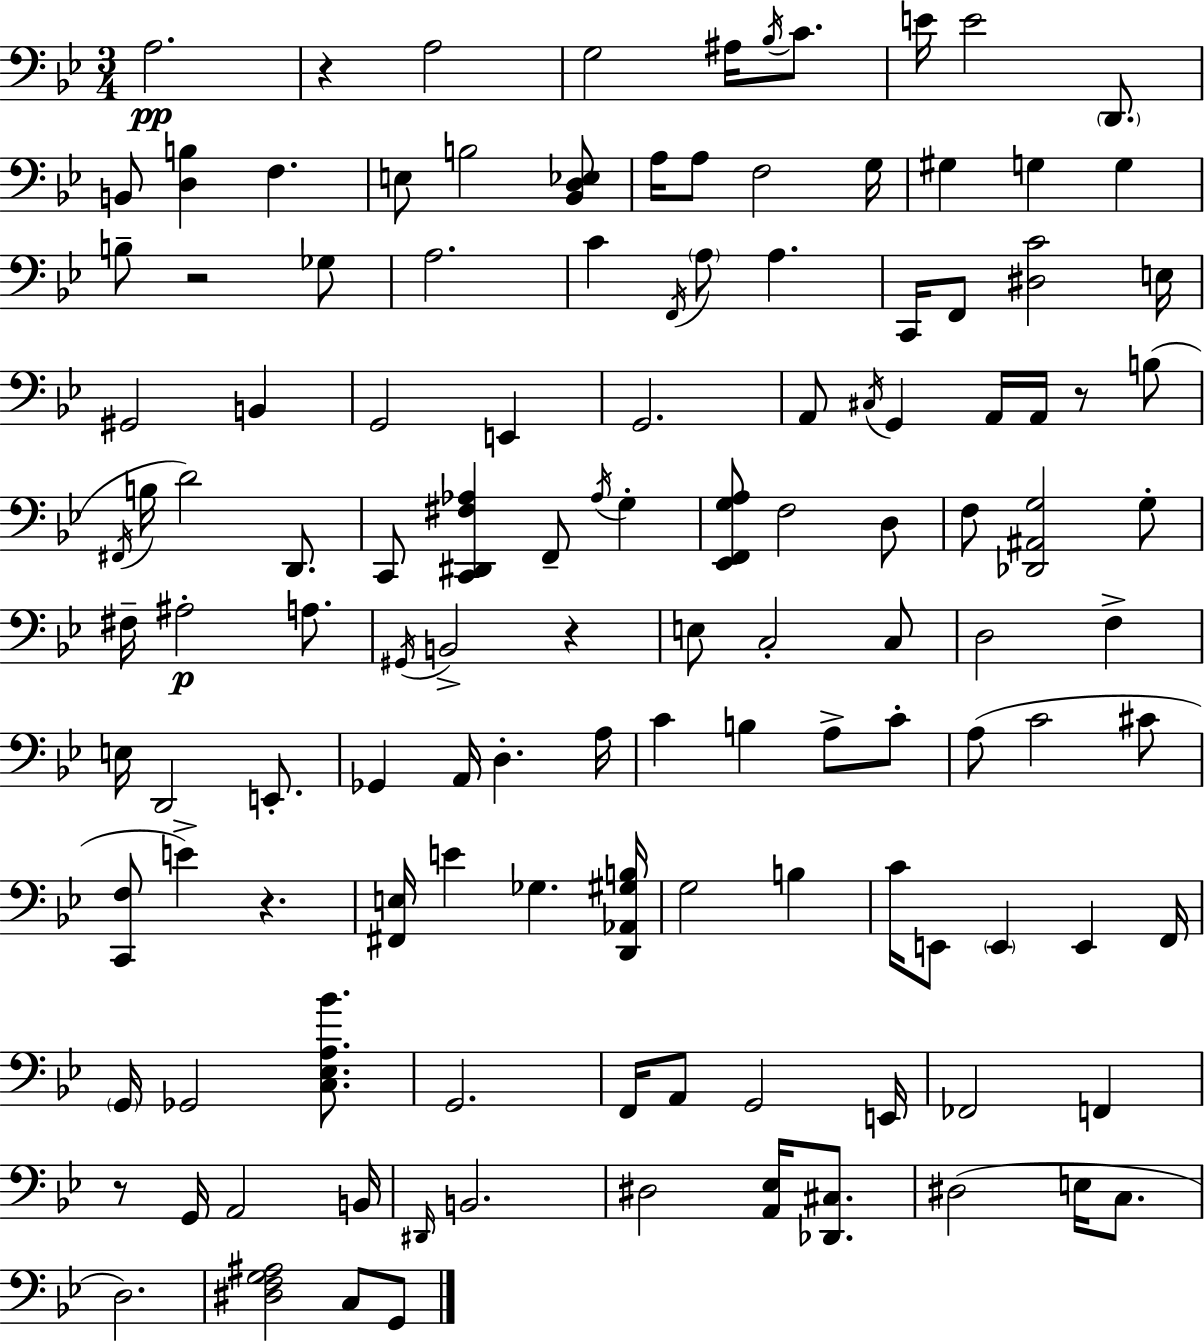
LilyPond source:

{
  \clef bass
  \numericTimeSignature
  \time 3/4
  \key bes \major
  a2.\pp | r4 a2 | g2 ais16 \acciaccatura { bes16 } c'8. | e'16 e'2 \parenthesize d,8. | \break b,8 <d b>4 f4. | e8 b2 <bes, d ees>8 | a16 a8 f2 g16 | gis4 g4 g4 | \break b8-- r2 ges8 | a2. | c'4 \acciaccatura { f,16 } \parenthesize a8 a4. | c,16 f,8 <dis c'>2 e16 | \break gis,2 b,4 | g,2 e,4 | g,2. | a,8 \acciaccatura { cis16 } g,4 a,16 a,16 r8 b8( | \break \acciaccatura { fis,16 } b16 d'2) d,8. | c,8 <c, dis, fis aes>4 f,8-- \acciaccatura { aes16 } g4-. | <ees, f, g a>8 f2 d8 | f8 <des, ais, g>2 g8-. | \break fis16-- ais2-.\p a8. | \acciaccatura { gis,16 } b,2-> r4 | e8 c2-. c8 | d2 f4-> | \break e16 d,2 e,8.-. | ges,4 a,16 d4.-. a16 | c'4 b4 a8-> c'8-. | a8( c'2 cis'8 | \break <c, f>8 e'4->) r4. | <fis, e>16 e'4 ges4. <d, aes, gis b>16 | g2 b4 | c'16 e,8 \parenthesize e,4 e,4 f,16 | \break \parenthesize g,16 ges,2 <c ees a bes'>8. | g,2. | f,16 a,8 g,2 e,16 | fes,2 f,4 | \break r8 g,16 a,2 b,16 | \grace { dis,16 } b,2. | dis2 <a, ees>16 <des, cis>8. | dis2( e16 c8. | \break d2.) | <dis f g ais>2 c8 g,8 | \bar "|."
}